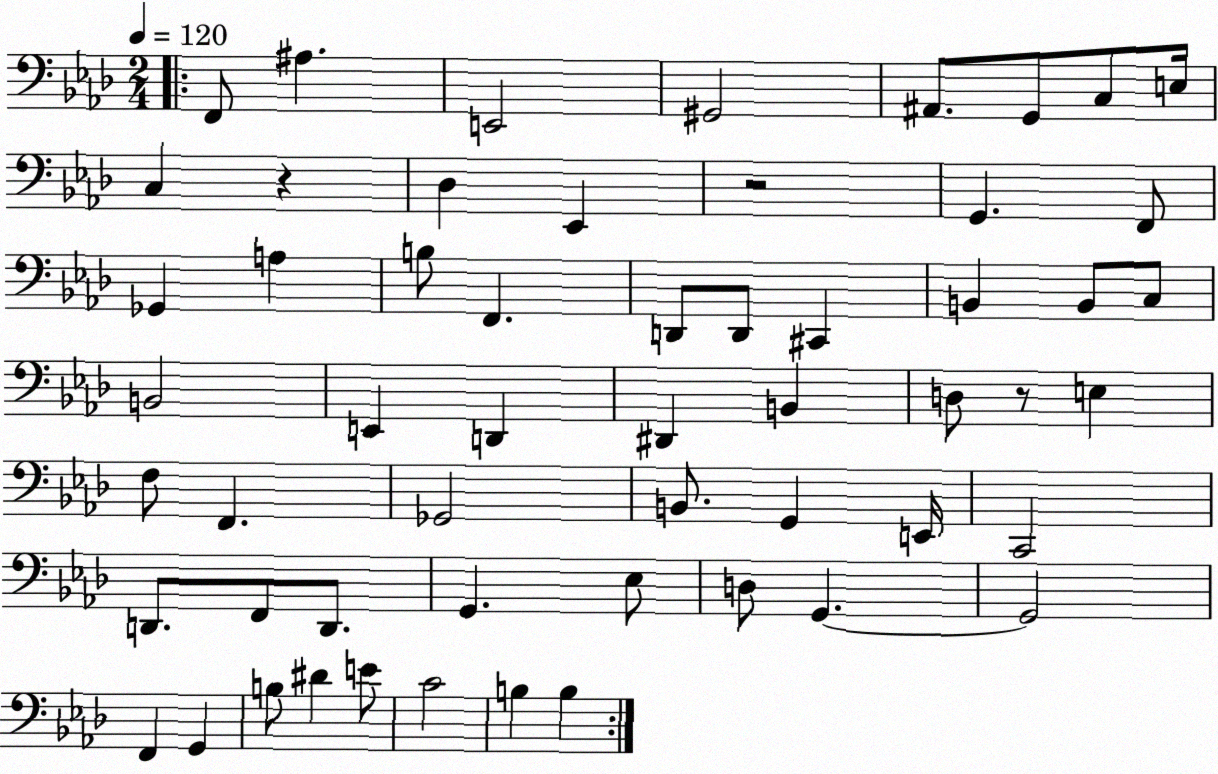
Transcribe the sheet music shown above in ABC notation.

X:1
T:
M:2/4
L:1/8
Q:1/4=120
K:Ab clef=bass
|: F,, ^A,3 | =E,,4 | ^G,,4 | ^A,,3/2 G,, C, =E,/2 |
C,2 z2 | D,2 E,,2 | z4 | G,,3 F,, |
_G,,2 =A,2 | =B, F,,3 | =D,, =D,, ^C,,2 | =B,,2 =B,, C, |
=B,,4 | =E,,2 =D,,2 | ^D,,2 =B,,2 | =D, z =E,2 |
F, F,,3 | _G,,4 | =B,,3/2 G,,2 =E,,/2 | C,,4 |
=D,,3/2 F,, =D,,3/2 | G,,3 E, | =D, G,,3- | G,,4 |
F,,2 G,,2 | =B, ^D2 =E | C4 | =B,2 =B,2 :|